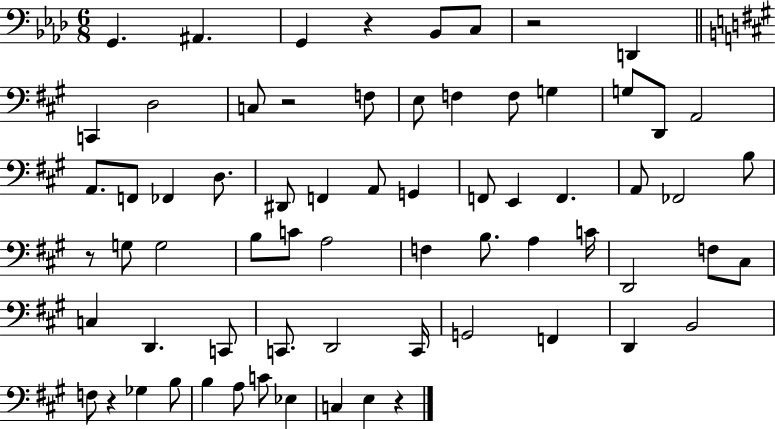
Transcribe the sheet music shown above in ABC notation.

X:1
T:
M:6/8
L:1/8
K:Ab clef=bass
G,,3 ^A,,3 | G,,2 z2 B,, C, | z4 =D,,2 ||
K:A clef=bass
=C,,2 D,4 | =C, z4 =F, | E, =F,2 =F, =G,2 | =G, D,, A,,4 |
A,,3/2 =F,, _F,,2 D,3/2 | ^D,, =F,,2 A,, =G,,2 | =F,, E,,2 =F,,3 | A,, _F,,4 B, |
z =G, =G,4 | B, =C A,4 | =F,2 B,3/2 A,2 =C/2 | D,,4 =F, C, |
=C,2 D,,3 =C,, | =C,,3/2 D,,4 =C,,/2 | =G,,4 =F,,2 | D,,2 B,,4 |
=F, z2 _G,2 B, | B,2 A, =C _E,2 | =C,2 E,2 z2 |]